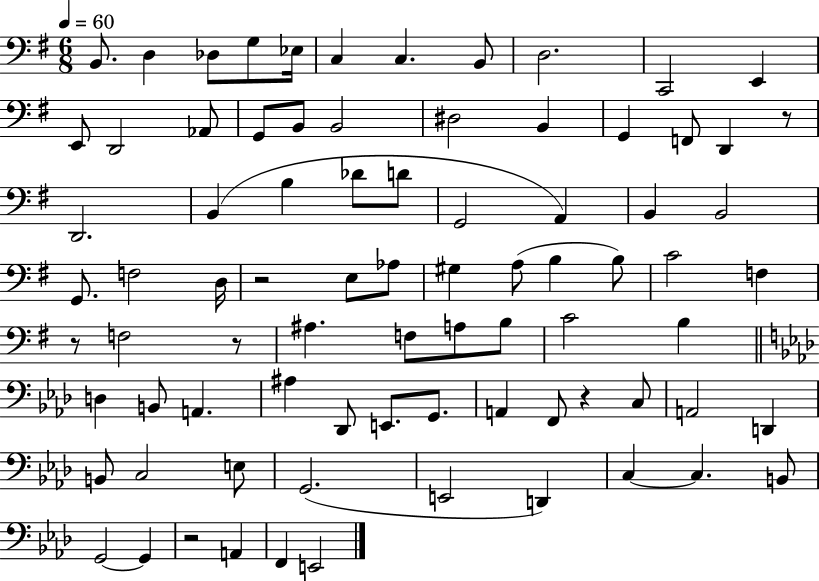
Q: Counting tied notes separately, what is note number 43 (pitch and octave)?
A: F3